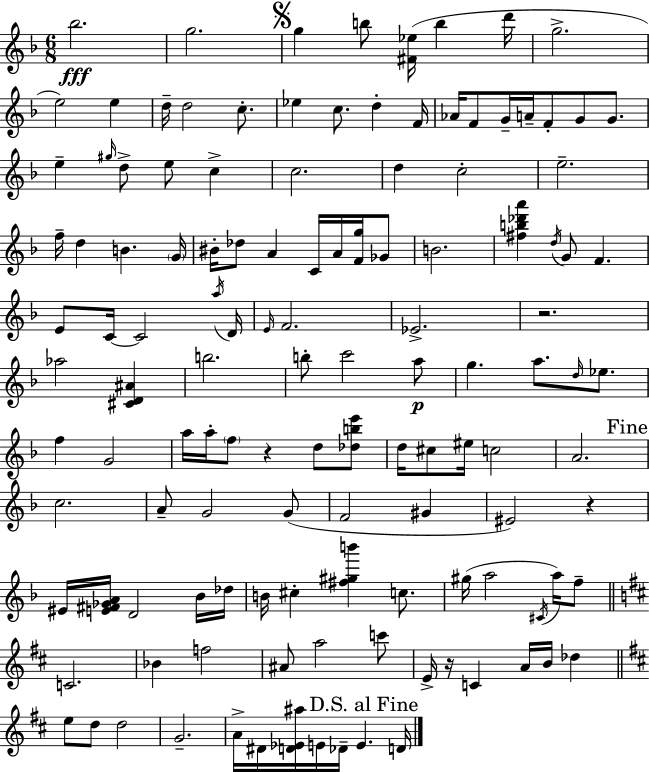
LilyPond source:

{
  \clef treble
  \numericTimeSignature
  \time 6/8
  \key d \minor
  bes''2.\fff | g''2. | \mark \markup { \musicglyph "scripts.segno" } g''4 b''8 <fis' ees''>16( b''4 d'''16 | g''2.-> | \break e''2) e''4 | d''16-- d''2 c''8.-. | ees''4 c''8. d''4-. f'16 | aes'16 f'8 g'16-- a'16-- f'8-. g'8 g'8. | \break e''4-- \grace { gis''16 } d''8-> e''8 c''4-> | c''2. | d''4 c''2-. | e''2.-- | \break f''16-- d''4 b'4. \parenthesize g'16 | bis'16-. des''8 a'4 c'16 a'16 <f' g''>16 ges'8 | b'2. | <fis'' b'' des''' a'''>4 \acciaccatura { d''16 } g'8 f'4. | \break e'8 c'16~ c'2 \acciaccatura { a''16 } d'16 | \grace { e'16 } f'2. | ees'2.-> | r2. | \break aes''2 <cis' d' ais'>4 | b''2. | b''8-. c'''2 a''8\p | g''4. a''8. \grace { d''16 } ees''8. | \break f''4 g'2 | a''16 a''16-. \parenthesize f''8 r4 d''8 <des'' b'' e'''>8 | d''16 cis''8 eis''16 c''2 | a'2. | \break \once \override Score.RehearsalMark.break-visibility = #begin-of-line-invisible \once \override Score.RehearsalMark.self-alignment-X = #RIGHT \mark "Fine" c''2. | a'8-- g'2 g'8( | f'2 gis'4 | eis'2) r4 | \break eis'16 <e' fis' ges' a'>16 d'2 bes'16 des''16 | b'16 cis''4-. <fis'' gis'' b'''>4 c''8. | gis''16( a''2 \acciaccatura { cis'16 } a''16) f''8-- | \bar "||" \break \key d \major c'2. | bes'4 f''2 | ais'8 a''2 c'''8 | e'16-> r16 c'4 a'16 b'16 des''4 | \break \bar "||" \break \key d \major e''8 d''8 d''2 | g'2.-- | a'16-> dis'16 <d' ees' ais''>16 e'16 des'16-- e'4. d'16 | \once \override Score.RehearsalMark.break-visibility = #begin-of-line-invisible \once \override Score.RehearsalMark.self-alignment-X = #RIGHT \mark "D.S. al Fine" \bar "|."
}